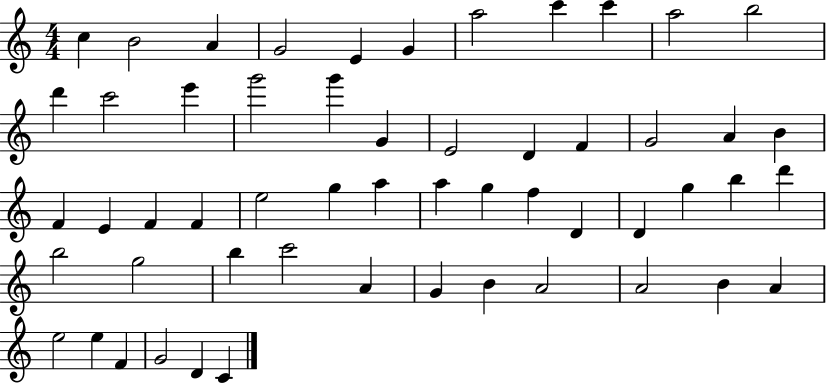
C5/q B4/h A4/q G4/h E4/q G4/q A5/h C6/q C6/q A5/h B5/h D6/q C6/h E6/q G6/h G6/q G4/q E4/h D4/q F4/q G4/h A4/q B4/q F4/q E4/q F4/q F4/q E5/h G5/q A5/q A5/q G5/q F5/q D4/q D4/q G5/q B5/q D6/q B5/h G5/h B5/q C6/h A4/q G4/q B4/q A4/h A4/h B4/q A4/q E5/h E5/q F4/q G4/h D4/q C4/q